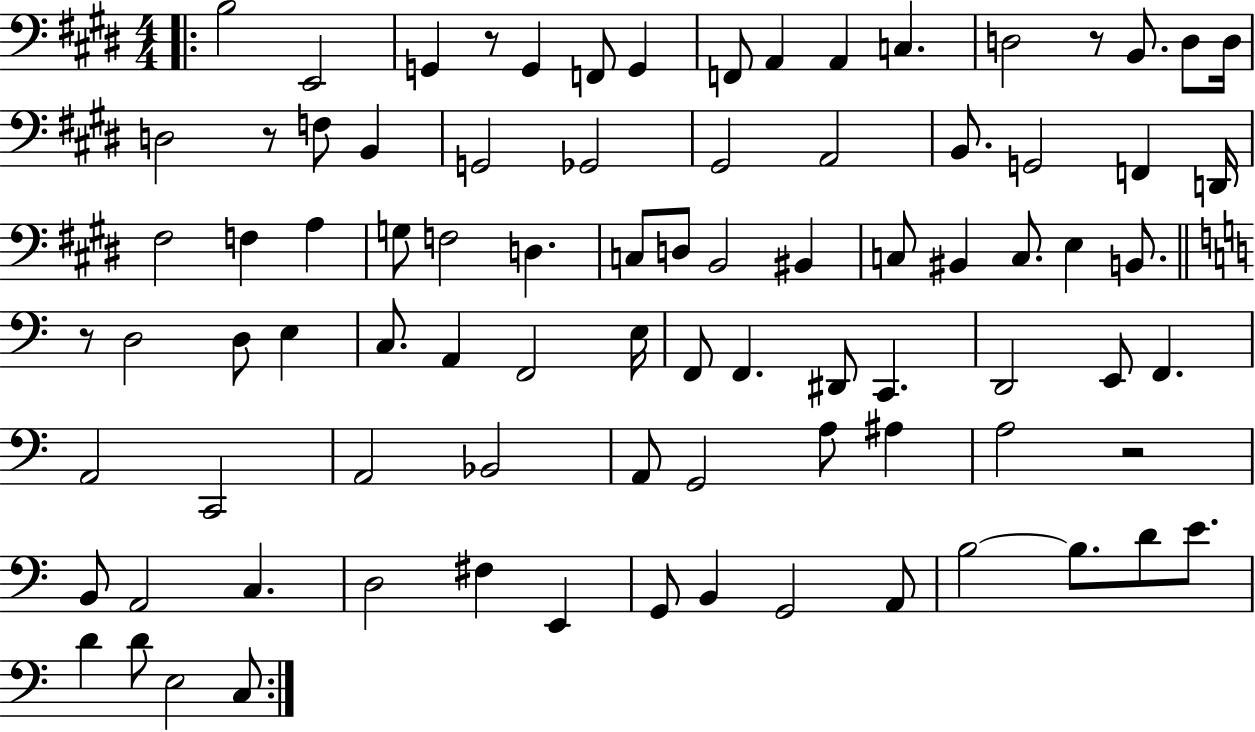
B3/h E2/h G2/q R/e G2/q F2/e G2/q F2/e A2/q A2/q C3/q. D3/h R/e B2/e. D3/e D3/s D3/h R/e F3/e B2/q G2/h Gb2/h G#2/h A2/h B2/e. G2/h F2/q D2/s F#3/h F3/q A3/q G3/e F3/h D3/q. C3/e D3/e B2/h B#2/q C3/e B#2/q C3/e. E3/q B2/e. R/e D3/h D3/e E3/q C3/e. A2/q F2/h E3/s F2/e F2/q. D#2/e C2/q. D2/h E2/e F2/q. A2/h C2/h A2/h Bb2/h A2/e G2/h A3/e A#3/q A3/h R/h B2/e A2/h C3/q. D3/h F#3/q E2/q G2/e B2/q G2/h A2/e B3/h B3/e. D4/e E4/e. D4/q D4/e E3/h C3/e